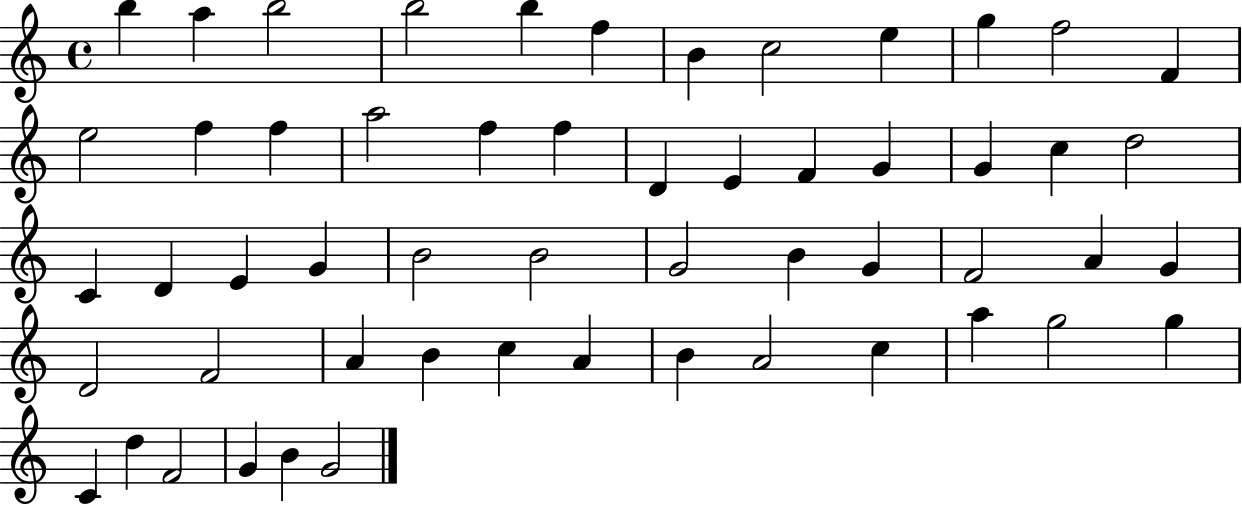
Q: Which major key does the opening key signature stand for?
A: C major